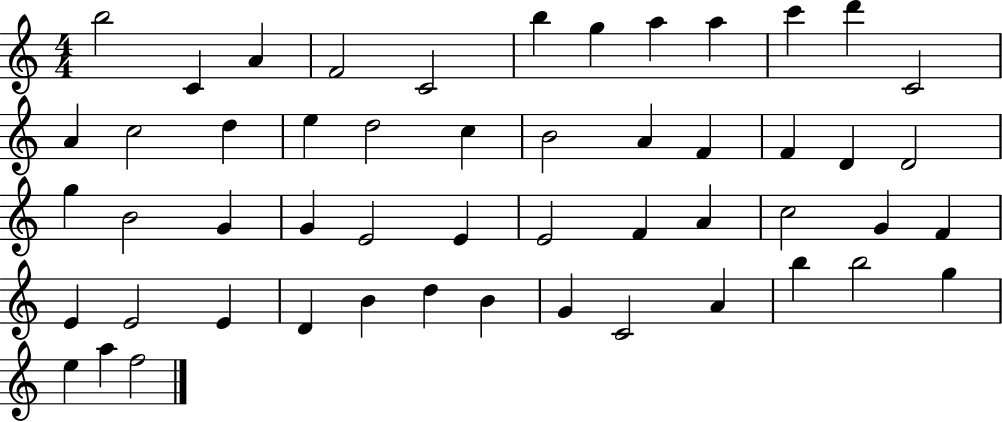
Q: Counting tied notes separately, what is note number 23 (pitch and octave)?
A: D4